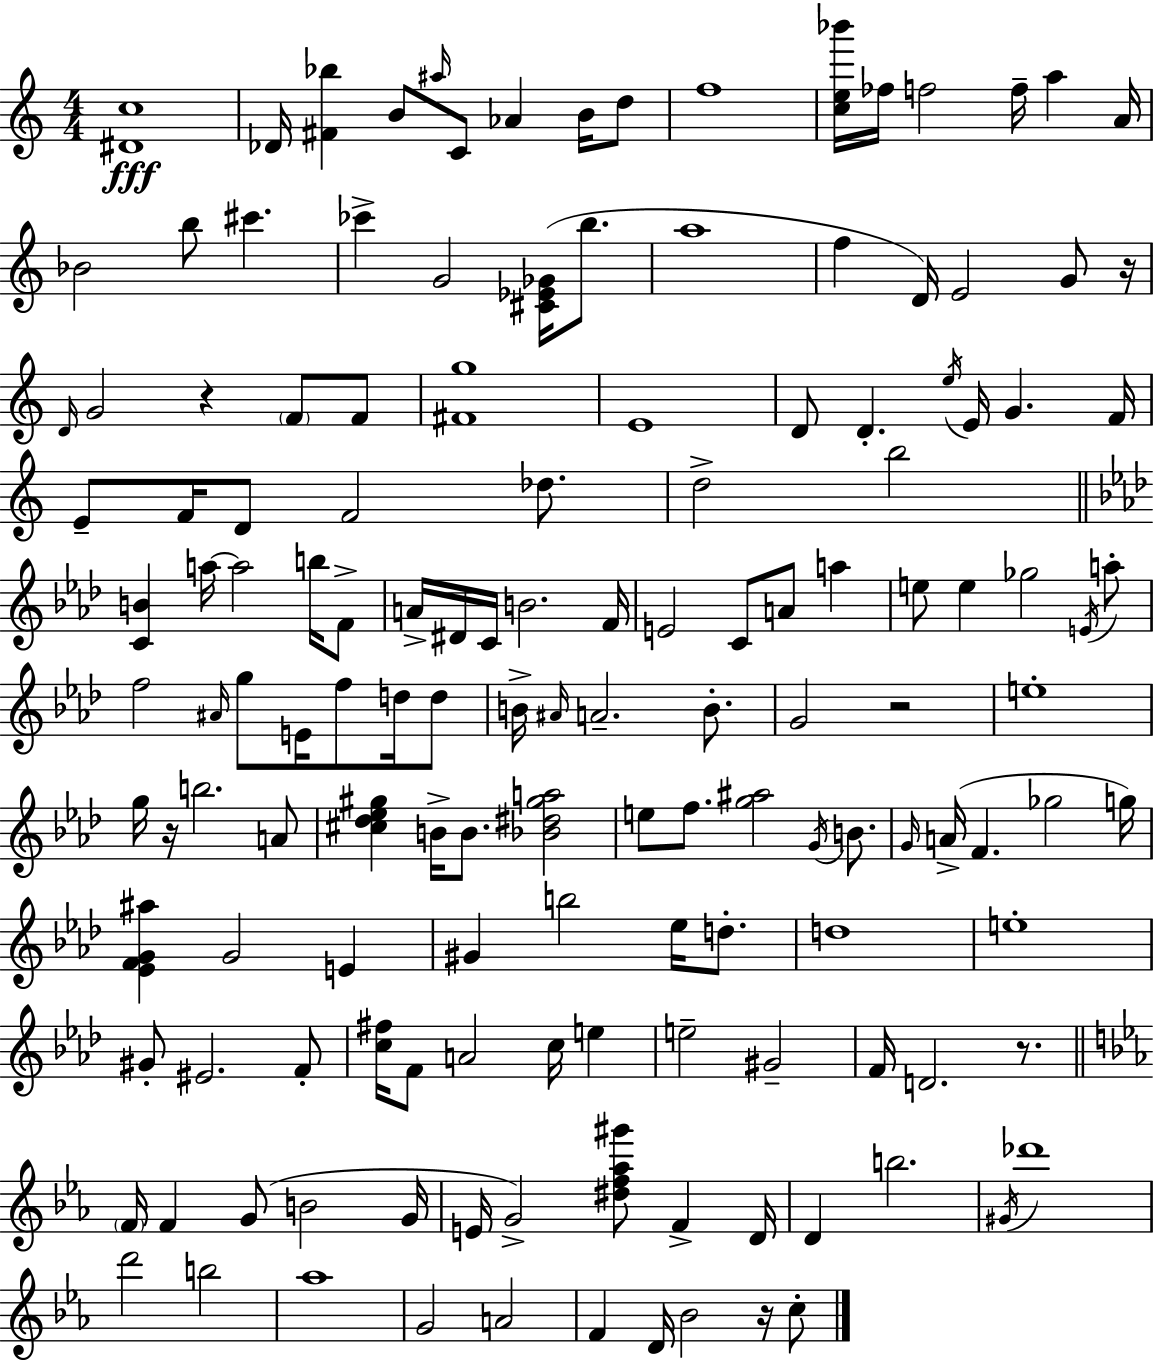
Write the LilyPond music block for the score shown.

{
  \clef treble
  \numericTimeSignature
  \time 4/4
  \key a \minor
  <dis' c''>1\fff | des'16 <fis' bes''>4 b'8 \grace { ais''16 } c'8 aes'4 b'16 d''8 | f''1 | <c'' e'' bes'''>16 fes''16 f''2 f''16-- a''4 a'16 | \break bes'2 b''8 cis'''4. | ces'''4-> g'2 <cis' ees' ges'>16( b''8. | a''1 | f''4 d'16) e'2 g'8 r16 | \break \grace { d'16 } g'2 r4 \parenthesize f'8 f'8 | <fis' g''>1 | e'1 | d'8 d'4.-. \acciaccatura { e''16 } e'16 g'4. f'16 | \break e'8-- f'16 d'8 f'2 des''8. | d''2-> b''2 | \bar "||" \break \key aes \major <c' b'>4 a''16~ a''2 b''16 f'8-> | a'16-> dis'16 c'16 b'2. f'16 | e'2 c'8 a'8 a''4 | e''8 e''4 ges''2 \acciaccatura { e'16 } a''8-. | \break f''2 \grace { ais'16 } g''8 e'16 f''8 d''16 d''8 | b'16-> \grace { ais'16 } a'2.-- b'8.-. | g'2 r2 | e''1-. | \break g''16 r16 b''2. a'8 | <cis'' des'' ees'' gis''>4 b'16-> b'8. <bes' dis'' gis'' a''>2 | e''8 f''8. <g'' ais''>2 \acciaccatura { g'16 } b'8. | \grace { g'16 } a'16->( f'4. ges''2 g''16) | \break <ees' f' g' ais''>4 g'2 e'4 | gis'4 b''2 ees''16 d''8.-. | d''1 | e''1-. | \break gis'8-. eis'2. f'8-. | <c'' fis''>16 f'8 a'2 c''16 e''4 | e''2-- gis'2-- | f'16 d'2. r8. | \break \bar "||" \break \key ees \major \parenthesize f'16 f'4 g'8( b'2 g'16 | e'16 g'2->) <dis'' f'' aes'' gis'''>8 f'4-> d'16 | d'4 b''2. | \acciaccatura { gis'16 } des'''1 | \break d'''2 b''2 | aes''1 | g'2 a'2 | f'4 d'16 bes'2 r16 c''8-. | \break \bar "|."
}